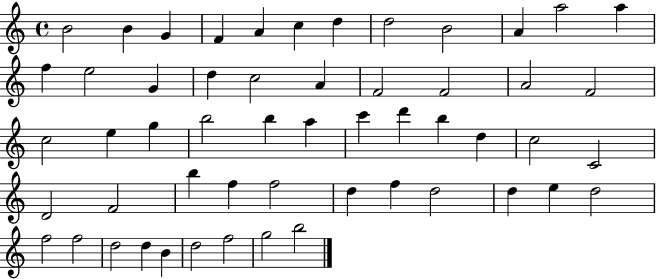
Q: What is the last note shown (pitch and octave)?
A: B5